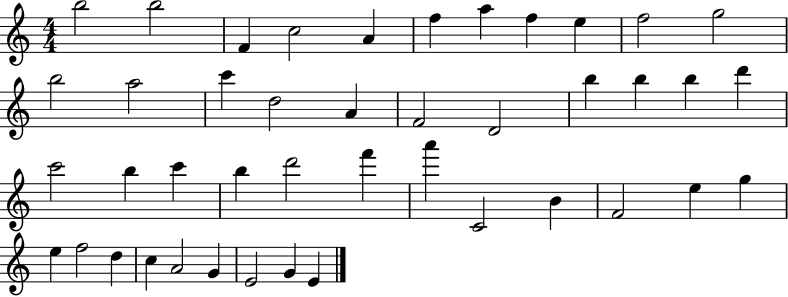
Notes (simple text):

B5/h B5/h F4/q C5/h A4/q F5/q A5/q F5/q E5/q F5/h G5/h B5/h A5/h C6/q D5/h A4/q F4/h D4/h B5/q B5/q B5/q D6/q C6/h B5/q C6/q B5/q D6/h F6/q A6/q C4/h B4/q F4/h E5/q G5/q E5/q F5/h D5/q C5/q A4/h G4/q E4/h G4/q E4/q